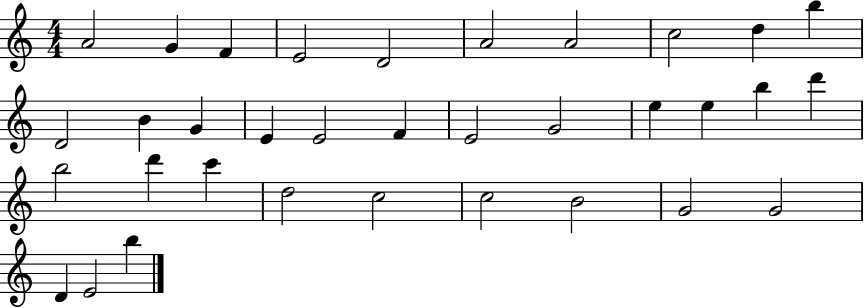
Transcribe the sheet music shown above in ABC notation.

X:1
T:
M:4/4
L:1/8
K:C
A4 G2 F2 | E4 D4 | A4 A4 | c4 d2 b2 |
D4 B2 G2 | E2 E4 F2 | E4 G4 | e2 e2 b2 d'2 |
b4 d'2 c'2 | d4 c4 | c4 B4 | G4 G4 |
D2 E4 b2 |]